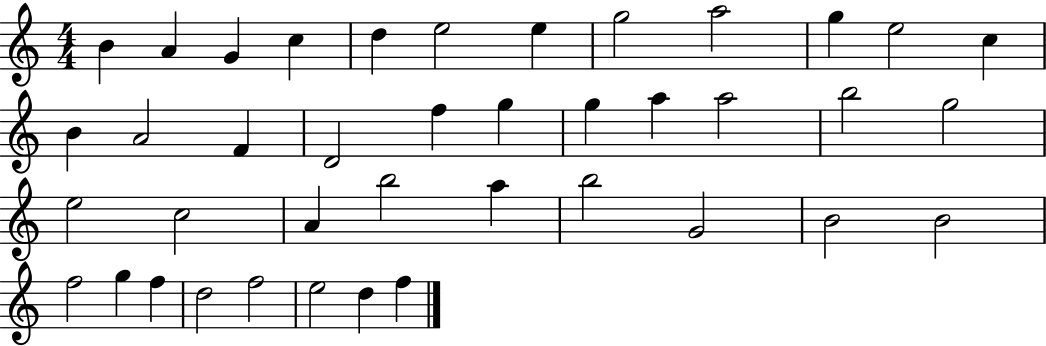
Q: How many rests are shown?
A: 0